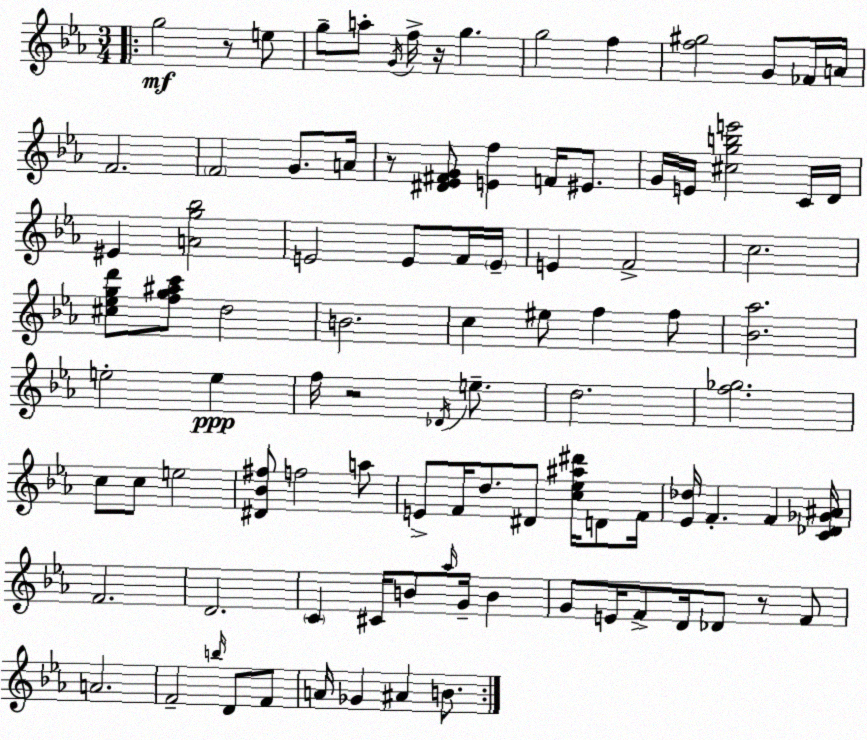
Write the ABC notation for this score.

X:1
T:
M:3/4
L:1/8
K:Eb
|: !mf!g4 z =e | !tenuto!g .=a {/G/2} !accent!f/2 z/2 g3 | g4 f2 | [f^g]4 =G _F/2 =A/2 |
F6 | F4 G3/2 =A/2 | z [^DE^FG] [=E=f]2 =F/2 ^E3/2 | G/2 =E/2 [^cg=b=e']4 =C/2 D/2 |
^E2 [=Agb]4 | =E4 =E F/2 !tenuto!=E/2 | =E2 !accent!F4 | c6 |
[^cegd'] [fg^a=c'] d4 | =B6 | c2 ^e f2 f | [Ba]6 |
.=e4 !ppp!=e2 | f/2 z4 {/_D/2} !tenuto!=e3/2 | d6 | [f_g]6 |
c c =e4 | [^DB^f] =f4 =a | !accent!=E F/2 d3/2 ^D [c_e^a^d']/2 =D F/2 | [E_d]/2 .F3 F2 [C_D_G^A]/2 |
F6 | D6 | C2 ^C/2 =B {a/2} !tenuto!G/2 =B2 | G =E/2 !accent!F D/2 _D z F |
=A6 | !tenuto!F4 {=b/2} D F | =A/2 _G2 ^A2 =B3/2 :|